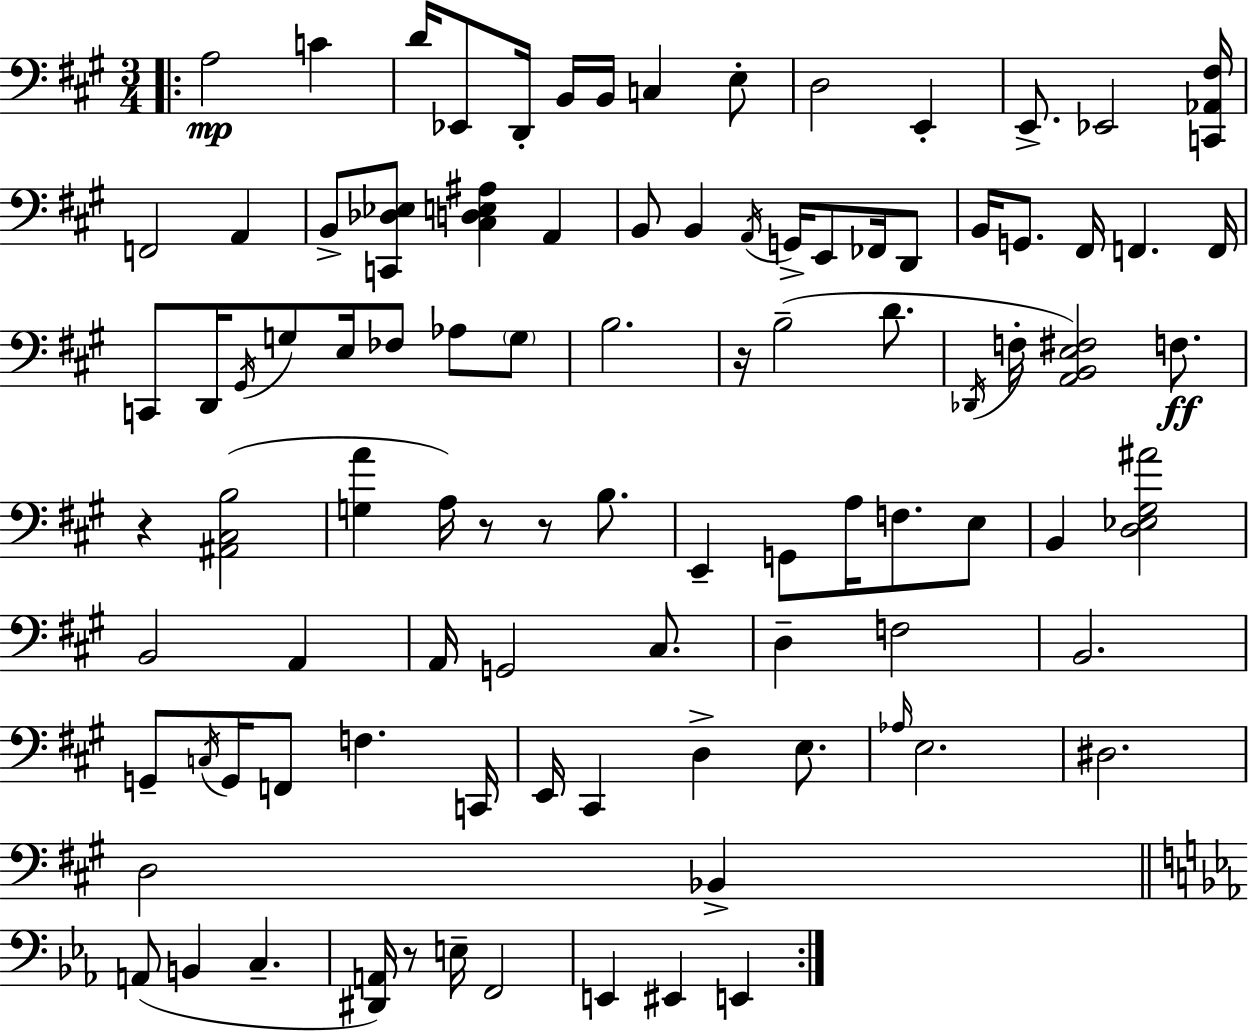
A3/h C4/q D4/s Eb2/e D2/s B2/s B2/s C3/q E3/e D3/h E2/q E2/e. Eb2/h [C2,Ab2,F#3]/s F2/h A2/q B2/e [C2,Db3,Eb3]/e [C#3,D3,E3,A#3]/q A2/q B2/e B2/q {A2/s} G2/s E2/e Fb2/s D2/e B2/s G2/e. F#2/s F2/q. F2/s C2/e D2/s {G#2/s} G3/e E3/s Fb3/e Ab3/e G3/e B3/h. R/s B3/h D4/e. {Db2/s} F3/s [A2,B2,E3,F#3]/h F3/e. R/q [A#2,C#3,B3]/h [G3,A4]/q A3/s R/e R/e B3/e. E2/q G2/e A3/s F3/e. E3/e B2/q [D3,Eb3,G#3,A#4]/h B2/h A2/q A2/s G2/h C#3/e. D3/q F3/h B2/h. G2/e {C3/s} G2/s F2/e F3/q. C2/s E2/s C#2/q D3/q E3/e. {Ab3/s} E3/h. D#3/h. D3/h Bb2/q A2/e B2/q C3/q. [D#2,A2]/s R/e E3/s F2/h E2/q E#2/q E2/q